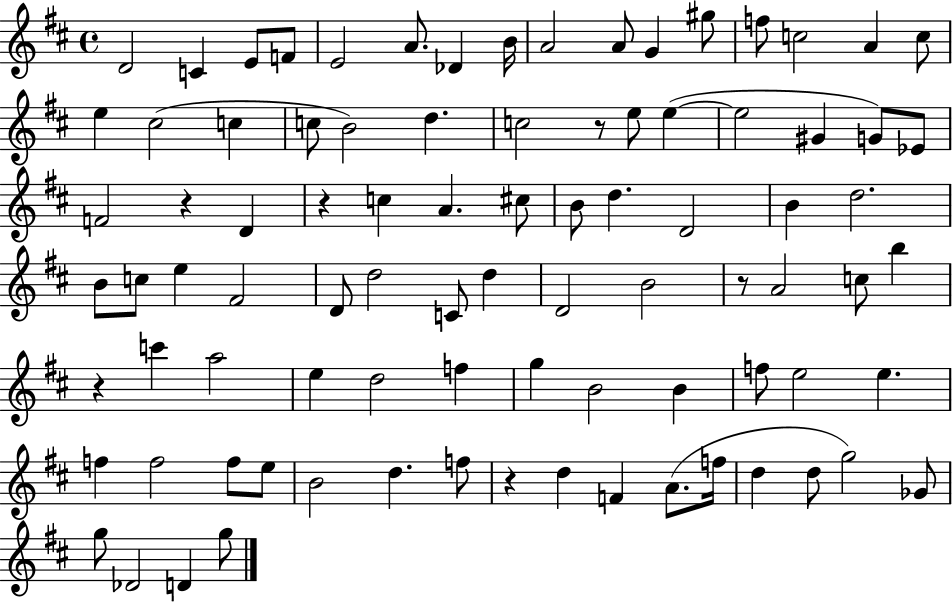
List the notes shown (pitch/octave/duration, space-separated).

D4/h C4/q E4/e F4/e E4/h A4/e. Db4/q B4/s A4/h A4/e G4/q G#5/e F5/e C5/h A4/q C5/e E5/q C#5/h C5/q C5/e B4/h D5/q. C5/h R/e E5/e E5/q E5/h G#4/q G4/e Eb4/e F4/h R/q D4/q R/q C5/q A4/q. C#5/e B4/e D5/q. D4/h B4/q D5/h. B4/e C5/e E5/q F#4/h D4/e D5/h C4/e D5/q D4/h B4/h R/e A4/h C5/e B5/q R/q C6/q A5/h E5/q D5/h F5/q G5/q B4/h B4/q F5/e E5/h E5/q. F5/q F5/h F5/e E5/e B4/h D5/q. F5/e R/q D5/q F4/q A4/e. F5/s D5/q D5/e G5/h Gb4/e G5/e Db4/h D4/q G5/e